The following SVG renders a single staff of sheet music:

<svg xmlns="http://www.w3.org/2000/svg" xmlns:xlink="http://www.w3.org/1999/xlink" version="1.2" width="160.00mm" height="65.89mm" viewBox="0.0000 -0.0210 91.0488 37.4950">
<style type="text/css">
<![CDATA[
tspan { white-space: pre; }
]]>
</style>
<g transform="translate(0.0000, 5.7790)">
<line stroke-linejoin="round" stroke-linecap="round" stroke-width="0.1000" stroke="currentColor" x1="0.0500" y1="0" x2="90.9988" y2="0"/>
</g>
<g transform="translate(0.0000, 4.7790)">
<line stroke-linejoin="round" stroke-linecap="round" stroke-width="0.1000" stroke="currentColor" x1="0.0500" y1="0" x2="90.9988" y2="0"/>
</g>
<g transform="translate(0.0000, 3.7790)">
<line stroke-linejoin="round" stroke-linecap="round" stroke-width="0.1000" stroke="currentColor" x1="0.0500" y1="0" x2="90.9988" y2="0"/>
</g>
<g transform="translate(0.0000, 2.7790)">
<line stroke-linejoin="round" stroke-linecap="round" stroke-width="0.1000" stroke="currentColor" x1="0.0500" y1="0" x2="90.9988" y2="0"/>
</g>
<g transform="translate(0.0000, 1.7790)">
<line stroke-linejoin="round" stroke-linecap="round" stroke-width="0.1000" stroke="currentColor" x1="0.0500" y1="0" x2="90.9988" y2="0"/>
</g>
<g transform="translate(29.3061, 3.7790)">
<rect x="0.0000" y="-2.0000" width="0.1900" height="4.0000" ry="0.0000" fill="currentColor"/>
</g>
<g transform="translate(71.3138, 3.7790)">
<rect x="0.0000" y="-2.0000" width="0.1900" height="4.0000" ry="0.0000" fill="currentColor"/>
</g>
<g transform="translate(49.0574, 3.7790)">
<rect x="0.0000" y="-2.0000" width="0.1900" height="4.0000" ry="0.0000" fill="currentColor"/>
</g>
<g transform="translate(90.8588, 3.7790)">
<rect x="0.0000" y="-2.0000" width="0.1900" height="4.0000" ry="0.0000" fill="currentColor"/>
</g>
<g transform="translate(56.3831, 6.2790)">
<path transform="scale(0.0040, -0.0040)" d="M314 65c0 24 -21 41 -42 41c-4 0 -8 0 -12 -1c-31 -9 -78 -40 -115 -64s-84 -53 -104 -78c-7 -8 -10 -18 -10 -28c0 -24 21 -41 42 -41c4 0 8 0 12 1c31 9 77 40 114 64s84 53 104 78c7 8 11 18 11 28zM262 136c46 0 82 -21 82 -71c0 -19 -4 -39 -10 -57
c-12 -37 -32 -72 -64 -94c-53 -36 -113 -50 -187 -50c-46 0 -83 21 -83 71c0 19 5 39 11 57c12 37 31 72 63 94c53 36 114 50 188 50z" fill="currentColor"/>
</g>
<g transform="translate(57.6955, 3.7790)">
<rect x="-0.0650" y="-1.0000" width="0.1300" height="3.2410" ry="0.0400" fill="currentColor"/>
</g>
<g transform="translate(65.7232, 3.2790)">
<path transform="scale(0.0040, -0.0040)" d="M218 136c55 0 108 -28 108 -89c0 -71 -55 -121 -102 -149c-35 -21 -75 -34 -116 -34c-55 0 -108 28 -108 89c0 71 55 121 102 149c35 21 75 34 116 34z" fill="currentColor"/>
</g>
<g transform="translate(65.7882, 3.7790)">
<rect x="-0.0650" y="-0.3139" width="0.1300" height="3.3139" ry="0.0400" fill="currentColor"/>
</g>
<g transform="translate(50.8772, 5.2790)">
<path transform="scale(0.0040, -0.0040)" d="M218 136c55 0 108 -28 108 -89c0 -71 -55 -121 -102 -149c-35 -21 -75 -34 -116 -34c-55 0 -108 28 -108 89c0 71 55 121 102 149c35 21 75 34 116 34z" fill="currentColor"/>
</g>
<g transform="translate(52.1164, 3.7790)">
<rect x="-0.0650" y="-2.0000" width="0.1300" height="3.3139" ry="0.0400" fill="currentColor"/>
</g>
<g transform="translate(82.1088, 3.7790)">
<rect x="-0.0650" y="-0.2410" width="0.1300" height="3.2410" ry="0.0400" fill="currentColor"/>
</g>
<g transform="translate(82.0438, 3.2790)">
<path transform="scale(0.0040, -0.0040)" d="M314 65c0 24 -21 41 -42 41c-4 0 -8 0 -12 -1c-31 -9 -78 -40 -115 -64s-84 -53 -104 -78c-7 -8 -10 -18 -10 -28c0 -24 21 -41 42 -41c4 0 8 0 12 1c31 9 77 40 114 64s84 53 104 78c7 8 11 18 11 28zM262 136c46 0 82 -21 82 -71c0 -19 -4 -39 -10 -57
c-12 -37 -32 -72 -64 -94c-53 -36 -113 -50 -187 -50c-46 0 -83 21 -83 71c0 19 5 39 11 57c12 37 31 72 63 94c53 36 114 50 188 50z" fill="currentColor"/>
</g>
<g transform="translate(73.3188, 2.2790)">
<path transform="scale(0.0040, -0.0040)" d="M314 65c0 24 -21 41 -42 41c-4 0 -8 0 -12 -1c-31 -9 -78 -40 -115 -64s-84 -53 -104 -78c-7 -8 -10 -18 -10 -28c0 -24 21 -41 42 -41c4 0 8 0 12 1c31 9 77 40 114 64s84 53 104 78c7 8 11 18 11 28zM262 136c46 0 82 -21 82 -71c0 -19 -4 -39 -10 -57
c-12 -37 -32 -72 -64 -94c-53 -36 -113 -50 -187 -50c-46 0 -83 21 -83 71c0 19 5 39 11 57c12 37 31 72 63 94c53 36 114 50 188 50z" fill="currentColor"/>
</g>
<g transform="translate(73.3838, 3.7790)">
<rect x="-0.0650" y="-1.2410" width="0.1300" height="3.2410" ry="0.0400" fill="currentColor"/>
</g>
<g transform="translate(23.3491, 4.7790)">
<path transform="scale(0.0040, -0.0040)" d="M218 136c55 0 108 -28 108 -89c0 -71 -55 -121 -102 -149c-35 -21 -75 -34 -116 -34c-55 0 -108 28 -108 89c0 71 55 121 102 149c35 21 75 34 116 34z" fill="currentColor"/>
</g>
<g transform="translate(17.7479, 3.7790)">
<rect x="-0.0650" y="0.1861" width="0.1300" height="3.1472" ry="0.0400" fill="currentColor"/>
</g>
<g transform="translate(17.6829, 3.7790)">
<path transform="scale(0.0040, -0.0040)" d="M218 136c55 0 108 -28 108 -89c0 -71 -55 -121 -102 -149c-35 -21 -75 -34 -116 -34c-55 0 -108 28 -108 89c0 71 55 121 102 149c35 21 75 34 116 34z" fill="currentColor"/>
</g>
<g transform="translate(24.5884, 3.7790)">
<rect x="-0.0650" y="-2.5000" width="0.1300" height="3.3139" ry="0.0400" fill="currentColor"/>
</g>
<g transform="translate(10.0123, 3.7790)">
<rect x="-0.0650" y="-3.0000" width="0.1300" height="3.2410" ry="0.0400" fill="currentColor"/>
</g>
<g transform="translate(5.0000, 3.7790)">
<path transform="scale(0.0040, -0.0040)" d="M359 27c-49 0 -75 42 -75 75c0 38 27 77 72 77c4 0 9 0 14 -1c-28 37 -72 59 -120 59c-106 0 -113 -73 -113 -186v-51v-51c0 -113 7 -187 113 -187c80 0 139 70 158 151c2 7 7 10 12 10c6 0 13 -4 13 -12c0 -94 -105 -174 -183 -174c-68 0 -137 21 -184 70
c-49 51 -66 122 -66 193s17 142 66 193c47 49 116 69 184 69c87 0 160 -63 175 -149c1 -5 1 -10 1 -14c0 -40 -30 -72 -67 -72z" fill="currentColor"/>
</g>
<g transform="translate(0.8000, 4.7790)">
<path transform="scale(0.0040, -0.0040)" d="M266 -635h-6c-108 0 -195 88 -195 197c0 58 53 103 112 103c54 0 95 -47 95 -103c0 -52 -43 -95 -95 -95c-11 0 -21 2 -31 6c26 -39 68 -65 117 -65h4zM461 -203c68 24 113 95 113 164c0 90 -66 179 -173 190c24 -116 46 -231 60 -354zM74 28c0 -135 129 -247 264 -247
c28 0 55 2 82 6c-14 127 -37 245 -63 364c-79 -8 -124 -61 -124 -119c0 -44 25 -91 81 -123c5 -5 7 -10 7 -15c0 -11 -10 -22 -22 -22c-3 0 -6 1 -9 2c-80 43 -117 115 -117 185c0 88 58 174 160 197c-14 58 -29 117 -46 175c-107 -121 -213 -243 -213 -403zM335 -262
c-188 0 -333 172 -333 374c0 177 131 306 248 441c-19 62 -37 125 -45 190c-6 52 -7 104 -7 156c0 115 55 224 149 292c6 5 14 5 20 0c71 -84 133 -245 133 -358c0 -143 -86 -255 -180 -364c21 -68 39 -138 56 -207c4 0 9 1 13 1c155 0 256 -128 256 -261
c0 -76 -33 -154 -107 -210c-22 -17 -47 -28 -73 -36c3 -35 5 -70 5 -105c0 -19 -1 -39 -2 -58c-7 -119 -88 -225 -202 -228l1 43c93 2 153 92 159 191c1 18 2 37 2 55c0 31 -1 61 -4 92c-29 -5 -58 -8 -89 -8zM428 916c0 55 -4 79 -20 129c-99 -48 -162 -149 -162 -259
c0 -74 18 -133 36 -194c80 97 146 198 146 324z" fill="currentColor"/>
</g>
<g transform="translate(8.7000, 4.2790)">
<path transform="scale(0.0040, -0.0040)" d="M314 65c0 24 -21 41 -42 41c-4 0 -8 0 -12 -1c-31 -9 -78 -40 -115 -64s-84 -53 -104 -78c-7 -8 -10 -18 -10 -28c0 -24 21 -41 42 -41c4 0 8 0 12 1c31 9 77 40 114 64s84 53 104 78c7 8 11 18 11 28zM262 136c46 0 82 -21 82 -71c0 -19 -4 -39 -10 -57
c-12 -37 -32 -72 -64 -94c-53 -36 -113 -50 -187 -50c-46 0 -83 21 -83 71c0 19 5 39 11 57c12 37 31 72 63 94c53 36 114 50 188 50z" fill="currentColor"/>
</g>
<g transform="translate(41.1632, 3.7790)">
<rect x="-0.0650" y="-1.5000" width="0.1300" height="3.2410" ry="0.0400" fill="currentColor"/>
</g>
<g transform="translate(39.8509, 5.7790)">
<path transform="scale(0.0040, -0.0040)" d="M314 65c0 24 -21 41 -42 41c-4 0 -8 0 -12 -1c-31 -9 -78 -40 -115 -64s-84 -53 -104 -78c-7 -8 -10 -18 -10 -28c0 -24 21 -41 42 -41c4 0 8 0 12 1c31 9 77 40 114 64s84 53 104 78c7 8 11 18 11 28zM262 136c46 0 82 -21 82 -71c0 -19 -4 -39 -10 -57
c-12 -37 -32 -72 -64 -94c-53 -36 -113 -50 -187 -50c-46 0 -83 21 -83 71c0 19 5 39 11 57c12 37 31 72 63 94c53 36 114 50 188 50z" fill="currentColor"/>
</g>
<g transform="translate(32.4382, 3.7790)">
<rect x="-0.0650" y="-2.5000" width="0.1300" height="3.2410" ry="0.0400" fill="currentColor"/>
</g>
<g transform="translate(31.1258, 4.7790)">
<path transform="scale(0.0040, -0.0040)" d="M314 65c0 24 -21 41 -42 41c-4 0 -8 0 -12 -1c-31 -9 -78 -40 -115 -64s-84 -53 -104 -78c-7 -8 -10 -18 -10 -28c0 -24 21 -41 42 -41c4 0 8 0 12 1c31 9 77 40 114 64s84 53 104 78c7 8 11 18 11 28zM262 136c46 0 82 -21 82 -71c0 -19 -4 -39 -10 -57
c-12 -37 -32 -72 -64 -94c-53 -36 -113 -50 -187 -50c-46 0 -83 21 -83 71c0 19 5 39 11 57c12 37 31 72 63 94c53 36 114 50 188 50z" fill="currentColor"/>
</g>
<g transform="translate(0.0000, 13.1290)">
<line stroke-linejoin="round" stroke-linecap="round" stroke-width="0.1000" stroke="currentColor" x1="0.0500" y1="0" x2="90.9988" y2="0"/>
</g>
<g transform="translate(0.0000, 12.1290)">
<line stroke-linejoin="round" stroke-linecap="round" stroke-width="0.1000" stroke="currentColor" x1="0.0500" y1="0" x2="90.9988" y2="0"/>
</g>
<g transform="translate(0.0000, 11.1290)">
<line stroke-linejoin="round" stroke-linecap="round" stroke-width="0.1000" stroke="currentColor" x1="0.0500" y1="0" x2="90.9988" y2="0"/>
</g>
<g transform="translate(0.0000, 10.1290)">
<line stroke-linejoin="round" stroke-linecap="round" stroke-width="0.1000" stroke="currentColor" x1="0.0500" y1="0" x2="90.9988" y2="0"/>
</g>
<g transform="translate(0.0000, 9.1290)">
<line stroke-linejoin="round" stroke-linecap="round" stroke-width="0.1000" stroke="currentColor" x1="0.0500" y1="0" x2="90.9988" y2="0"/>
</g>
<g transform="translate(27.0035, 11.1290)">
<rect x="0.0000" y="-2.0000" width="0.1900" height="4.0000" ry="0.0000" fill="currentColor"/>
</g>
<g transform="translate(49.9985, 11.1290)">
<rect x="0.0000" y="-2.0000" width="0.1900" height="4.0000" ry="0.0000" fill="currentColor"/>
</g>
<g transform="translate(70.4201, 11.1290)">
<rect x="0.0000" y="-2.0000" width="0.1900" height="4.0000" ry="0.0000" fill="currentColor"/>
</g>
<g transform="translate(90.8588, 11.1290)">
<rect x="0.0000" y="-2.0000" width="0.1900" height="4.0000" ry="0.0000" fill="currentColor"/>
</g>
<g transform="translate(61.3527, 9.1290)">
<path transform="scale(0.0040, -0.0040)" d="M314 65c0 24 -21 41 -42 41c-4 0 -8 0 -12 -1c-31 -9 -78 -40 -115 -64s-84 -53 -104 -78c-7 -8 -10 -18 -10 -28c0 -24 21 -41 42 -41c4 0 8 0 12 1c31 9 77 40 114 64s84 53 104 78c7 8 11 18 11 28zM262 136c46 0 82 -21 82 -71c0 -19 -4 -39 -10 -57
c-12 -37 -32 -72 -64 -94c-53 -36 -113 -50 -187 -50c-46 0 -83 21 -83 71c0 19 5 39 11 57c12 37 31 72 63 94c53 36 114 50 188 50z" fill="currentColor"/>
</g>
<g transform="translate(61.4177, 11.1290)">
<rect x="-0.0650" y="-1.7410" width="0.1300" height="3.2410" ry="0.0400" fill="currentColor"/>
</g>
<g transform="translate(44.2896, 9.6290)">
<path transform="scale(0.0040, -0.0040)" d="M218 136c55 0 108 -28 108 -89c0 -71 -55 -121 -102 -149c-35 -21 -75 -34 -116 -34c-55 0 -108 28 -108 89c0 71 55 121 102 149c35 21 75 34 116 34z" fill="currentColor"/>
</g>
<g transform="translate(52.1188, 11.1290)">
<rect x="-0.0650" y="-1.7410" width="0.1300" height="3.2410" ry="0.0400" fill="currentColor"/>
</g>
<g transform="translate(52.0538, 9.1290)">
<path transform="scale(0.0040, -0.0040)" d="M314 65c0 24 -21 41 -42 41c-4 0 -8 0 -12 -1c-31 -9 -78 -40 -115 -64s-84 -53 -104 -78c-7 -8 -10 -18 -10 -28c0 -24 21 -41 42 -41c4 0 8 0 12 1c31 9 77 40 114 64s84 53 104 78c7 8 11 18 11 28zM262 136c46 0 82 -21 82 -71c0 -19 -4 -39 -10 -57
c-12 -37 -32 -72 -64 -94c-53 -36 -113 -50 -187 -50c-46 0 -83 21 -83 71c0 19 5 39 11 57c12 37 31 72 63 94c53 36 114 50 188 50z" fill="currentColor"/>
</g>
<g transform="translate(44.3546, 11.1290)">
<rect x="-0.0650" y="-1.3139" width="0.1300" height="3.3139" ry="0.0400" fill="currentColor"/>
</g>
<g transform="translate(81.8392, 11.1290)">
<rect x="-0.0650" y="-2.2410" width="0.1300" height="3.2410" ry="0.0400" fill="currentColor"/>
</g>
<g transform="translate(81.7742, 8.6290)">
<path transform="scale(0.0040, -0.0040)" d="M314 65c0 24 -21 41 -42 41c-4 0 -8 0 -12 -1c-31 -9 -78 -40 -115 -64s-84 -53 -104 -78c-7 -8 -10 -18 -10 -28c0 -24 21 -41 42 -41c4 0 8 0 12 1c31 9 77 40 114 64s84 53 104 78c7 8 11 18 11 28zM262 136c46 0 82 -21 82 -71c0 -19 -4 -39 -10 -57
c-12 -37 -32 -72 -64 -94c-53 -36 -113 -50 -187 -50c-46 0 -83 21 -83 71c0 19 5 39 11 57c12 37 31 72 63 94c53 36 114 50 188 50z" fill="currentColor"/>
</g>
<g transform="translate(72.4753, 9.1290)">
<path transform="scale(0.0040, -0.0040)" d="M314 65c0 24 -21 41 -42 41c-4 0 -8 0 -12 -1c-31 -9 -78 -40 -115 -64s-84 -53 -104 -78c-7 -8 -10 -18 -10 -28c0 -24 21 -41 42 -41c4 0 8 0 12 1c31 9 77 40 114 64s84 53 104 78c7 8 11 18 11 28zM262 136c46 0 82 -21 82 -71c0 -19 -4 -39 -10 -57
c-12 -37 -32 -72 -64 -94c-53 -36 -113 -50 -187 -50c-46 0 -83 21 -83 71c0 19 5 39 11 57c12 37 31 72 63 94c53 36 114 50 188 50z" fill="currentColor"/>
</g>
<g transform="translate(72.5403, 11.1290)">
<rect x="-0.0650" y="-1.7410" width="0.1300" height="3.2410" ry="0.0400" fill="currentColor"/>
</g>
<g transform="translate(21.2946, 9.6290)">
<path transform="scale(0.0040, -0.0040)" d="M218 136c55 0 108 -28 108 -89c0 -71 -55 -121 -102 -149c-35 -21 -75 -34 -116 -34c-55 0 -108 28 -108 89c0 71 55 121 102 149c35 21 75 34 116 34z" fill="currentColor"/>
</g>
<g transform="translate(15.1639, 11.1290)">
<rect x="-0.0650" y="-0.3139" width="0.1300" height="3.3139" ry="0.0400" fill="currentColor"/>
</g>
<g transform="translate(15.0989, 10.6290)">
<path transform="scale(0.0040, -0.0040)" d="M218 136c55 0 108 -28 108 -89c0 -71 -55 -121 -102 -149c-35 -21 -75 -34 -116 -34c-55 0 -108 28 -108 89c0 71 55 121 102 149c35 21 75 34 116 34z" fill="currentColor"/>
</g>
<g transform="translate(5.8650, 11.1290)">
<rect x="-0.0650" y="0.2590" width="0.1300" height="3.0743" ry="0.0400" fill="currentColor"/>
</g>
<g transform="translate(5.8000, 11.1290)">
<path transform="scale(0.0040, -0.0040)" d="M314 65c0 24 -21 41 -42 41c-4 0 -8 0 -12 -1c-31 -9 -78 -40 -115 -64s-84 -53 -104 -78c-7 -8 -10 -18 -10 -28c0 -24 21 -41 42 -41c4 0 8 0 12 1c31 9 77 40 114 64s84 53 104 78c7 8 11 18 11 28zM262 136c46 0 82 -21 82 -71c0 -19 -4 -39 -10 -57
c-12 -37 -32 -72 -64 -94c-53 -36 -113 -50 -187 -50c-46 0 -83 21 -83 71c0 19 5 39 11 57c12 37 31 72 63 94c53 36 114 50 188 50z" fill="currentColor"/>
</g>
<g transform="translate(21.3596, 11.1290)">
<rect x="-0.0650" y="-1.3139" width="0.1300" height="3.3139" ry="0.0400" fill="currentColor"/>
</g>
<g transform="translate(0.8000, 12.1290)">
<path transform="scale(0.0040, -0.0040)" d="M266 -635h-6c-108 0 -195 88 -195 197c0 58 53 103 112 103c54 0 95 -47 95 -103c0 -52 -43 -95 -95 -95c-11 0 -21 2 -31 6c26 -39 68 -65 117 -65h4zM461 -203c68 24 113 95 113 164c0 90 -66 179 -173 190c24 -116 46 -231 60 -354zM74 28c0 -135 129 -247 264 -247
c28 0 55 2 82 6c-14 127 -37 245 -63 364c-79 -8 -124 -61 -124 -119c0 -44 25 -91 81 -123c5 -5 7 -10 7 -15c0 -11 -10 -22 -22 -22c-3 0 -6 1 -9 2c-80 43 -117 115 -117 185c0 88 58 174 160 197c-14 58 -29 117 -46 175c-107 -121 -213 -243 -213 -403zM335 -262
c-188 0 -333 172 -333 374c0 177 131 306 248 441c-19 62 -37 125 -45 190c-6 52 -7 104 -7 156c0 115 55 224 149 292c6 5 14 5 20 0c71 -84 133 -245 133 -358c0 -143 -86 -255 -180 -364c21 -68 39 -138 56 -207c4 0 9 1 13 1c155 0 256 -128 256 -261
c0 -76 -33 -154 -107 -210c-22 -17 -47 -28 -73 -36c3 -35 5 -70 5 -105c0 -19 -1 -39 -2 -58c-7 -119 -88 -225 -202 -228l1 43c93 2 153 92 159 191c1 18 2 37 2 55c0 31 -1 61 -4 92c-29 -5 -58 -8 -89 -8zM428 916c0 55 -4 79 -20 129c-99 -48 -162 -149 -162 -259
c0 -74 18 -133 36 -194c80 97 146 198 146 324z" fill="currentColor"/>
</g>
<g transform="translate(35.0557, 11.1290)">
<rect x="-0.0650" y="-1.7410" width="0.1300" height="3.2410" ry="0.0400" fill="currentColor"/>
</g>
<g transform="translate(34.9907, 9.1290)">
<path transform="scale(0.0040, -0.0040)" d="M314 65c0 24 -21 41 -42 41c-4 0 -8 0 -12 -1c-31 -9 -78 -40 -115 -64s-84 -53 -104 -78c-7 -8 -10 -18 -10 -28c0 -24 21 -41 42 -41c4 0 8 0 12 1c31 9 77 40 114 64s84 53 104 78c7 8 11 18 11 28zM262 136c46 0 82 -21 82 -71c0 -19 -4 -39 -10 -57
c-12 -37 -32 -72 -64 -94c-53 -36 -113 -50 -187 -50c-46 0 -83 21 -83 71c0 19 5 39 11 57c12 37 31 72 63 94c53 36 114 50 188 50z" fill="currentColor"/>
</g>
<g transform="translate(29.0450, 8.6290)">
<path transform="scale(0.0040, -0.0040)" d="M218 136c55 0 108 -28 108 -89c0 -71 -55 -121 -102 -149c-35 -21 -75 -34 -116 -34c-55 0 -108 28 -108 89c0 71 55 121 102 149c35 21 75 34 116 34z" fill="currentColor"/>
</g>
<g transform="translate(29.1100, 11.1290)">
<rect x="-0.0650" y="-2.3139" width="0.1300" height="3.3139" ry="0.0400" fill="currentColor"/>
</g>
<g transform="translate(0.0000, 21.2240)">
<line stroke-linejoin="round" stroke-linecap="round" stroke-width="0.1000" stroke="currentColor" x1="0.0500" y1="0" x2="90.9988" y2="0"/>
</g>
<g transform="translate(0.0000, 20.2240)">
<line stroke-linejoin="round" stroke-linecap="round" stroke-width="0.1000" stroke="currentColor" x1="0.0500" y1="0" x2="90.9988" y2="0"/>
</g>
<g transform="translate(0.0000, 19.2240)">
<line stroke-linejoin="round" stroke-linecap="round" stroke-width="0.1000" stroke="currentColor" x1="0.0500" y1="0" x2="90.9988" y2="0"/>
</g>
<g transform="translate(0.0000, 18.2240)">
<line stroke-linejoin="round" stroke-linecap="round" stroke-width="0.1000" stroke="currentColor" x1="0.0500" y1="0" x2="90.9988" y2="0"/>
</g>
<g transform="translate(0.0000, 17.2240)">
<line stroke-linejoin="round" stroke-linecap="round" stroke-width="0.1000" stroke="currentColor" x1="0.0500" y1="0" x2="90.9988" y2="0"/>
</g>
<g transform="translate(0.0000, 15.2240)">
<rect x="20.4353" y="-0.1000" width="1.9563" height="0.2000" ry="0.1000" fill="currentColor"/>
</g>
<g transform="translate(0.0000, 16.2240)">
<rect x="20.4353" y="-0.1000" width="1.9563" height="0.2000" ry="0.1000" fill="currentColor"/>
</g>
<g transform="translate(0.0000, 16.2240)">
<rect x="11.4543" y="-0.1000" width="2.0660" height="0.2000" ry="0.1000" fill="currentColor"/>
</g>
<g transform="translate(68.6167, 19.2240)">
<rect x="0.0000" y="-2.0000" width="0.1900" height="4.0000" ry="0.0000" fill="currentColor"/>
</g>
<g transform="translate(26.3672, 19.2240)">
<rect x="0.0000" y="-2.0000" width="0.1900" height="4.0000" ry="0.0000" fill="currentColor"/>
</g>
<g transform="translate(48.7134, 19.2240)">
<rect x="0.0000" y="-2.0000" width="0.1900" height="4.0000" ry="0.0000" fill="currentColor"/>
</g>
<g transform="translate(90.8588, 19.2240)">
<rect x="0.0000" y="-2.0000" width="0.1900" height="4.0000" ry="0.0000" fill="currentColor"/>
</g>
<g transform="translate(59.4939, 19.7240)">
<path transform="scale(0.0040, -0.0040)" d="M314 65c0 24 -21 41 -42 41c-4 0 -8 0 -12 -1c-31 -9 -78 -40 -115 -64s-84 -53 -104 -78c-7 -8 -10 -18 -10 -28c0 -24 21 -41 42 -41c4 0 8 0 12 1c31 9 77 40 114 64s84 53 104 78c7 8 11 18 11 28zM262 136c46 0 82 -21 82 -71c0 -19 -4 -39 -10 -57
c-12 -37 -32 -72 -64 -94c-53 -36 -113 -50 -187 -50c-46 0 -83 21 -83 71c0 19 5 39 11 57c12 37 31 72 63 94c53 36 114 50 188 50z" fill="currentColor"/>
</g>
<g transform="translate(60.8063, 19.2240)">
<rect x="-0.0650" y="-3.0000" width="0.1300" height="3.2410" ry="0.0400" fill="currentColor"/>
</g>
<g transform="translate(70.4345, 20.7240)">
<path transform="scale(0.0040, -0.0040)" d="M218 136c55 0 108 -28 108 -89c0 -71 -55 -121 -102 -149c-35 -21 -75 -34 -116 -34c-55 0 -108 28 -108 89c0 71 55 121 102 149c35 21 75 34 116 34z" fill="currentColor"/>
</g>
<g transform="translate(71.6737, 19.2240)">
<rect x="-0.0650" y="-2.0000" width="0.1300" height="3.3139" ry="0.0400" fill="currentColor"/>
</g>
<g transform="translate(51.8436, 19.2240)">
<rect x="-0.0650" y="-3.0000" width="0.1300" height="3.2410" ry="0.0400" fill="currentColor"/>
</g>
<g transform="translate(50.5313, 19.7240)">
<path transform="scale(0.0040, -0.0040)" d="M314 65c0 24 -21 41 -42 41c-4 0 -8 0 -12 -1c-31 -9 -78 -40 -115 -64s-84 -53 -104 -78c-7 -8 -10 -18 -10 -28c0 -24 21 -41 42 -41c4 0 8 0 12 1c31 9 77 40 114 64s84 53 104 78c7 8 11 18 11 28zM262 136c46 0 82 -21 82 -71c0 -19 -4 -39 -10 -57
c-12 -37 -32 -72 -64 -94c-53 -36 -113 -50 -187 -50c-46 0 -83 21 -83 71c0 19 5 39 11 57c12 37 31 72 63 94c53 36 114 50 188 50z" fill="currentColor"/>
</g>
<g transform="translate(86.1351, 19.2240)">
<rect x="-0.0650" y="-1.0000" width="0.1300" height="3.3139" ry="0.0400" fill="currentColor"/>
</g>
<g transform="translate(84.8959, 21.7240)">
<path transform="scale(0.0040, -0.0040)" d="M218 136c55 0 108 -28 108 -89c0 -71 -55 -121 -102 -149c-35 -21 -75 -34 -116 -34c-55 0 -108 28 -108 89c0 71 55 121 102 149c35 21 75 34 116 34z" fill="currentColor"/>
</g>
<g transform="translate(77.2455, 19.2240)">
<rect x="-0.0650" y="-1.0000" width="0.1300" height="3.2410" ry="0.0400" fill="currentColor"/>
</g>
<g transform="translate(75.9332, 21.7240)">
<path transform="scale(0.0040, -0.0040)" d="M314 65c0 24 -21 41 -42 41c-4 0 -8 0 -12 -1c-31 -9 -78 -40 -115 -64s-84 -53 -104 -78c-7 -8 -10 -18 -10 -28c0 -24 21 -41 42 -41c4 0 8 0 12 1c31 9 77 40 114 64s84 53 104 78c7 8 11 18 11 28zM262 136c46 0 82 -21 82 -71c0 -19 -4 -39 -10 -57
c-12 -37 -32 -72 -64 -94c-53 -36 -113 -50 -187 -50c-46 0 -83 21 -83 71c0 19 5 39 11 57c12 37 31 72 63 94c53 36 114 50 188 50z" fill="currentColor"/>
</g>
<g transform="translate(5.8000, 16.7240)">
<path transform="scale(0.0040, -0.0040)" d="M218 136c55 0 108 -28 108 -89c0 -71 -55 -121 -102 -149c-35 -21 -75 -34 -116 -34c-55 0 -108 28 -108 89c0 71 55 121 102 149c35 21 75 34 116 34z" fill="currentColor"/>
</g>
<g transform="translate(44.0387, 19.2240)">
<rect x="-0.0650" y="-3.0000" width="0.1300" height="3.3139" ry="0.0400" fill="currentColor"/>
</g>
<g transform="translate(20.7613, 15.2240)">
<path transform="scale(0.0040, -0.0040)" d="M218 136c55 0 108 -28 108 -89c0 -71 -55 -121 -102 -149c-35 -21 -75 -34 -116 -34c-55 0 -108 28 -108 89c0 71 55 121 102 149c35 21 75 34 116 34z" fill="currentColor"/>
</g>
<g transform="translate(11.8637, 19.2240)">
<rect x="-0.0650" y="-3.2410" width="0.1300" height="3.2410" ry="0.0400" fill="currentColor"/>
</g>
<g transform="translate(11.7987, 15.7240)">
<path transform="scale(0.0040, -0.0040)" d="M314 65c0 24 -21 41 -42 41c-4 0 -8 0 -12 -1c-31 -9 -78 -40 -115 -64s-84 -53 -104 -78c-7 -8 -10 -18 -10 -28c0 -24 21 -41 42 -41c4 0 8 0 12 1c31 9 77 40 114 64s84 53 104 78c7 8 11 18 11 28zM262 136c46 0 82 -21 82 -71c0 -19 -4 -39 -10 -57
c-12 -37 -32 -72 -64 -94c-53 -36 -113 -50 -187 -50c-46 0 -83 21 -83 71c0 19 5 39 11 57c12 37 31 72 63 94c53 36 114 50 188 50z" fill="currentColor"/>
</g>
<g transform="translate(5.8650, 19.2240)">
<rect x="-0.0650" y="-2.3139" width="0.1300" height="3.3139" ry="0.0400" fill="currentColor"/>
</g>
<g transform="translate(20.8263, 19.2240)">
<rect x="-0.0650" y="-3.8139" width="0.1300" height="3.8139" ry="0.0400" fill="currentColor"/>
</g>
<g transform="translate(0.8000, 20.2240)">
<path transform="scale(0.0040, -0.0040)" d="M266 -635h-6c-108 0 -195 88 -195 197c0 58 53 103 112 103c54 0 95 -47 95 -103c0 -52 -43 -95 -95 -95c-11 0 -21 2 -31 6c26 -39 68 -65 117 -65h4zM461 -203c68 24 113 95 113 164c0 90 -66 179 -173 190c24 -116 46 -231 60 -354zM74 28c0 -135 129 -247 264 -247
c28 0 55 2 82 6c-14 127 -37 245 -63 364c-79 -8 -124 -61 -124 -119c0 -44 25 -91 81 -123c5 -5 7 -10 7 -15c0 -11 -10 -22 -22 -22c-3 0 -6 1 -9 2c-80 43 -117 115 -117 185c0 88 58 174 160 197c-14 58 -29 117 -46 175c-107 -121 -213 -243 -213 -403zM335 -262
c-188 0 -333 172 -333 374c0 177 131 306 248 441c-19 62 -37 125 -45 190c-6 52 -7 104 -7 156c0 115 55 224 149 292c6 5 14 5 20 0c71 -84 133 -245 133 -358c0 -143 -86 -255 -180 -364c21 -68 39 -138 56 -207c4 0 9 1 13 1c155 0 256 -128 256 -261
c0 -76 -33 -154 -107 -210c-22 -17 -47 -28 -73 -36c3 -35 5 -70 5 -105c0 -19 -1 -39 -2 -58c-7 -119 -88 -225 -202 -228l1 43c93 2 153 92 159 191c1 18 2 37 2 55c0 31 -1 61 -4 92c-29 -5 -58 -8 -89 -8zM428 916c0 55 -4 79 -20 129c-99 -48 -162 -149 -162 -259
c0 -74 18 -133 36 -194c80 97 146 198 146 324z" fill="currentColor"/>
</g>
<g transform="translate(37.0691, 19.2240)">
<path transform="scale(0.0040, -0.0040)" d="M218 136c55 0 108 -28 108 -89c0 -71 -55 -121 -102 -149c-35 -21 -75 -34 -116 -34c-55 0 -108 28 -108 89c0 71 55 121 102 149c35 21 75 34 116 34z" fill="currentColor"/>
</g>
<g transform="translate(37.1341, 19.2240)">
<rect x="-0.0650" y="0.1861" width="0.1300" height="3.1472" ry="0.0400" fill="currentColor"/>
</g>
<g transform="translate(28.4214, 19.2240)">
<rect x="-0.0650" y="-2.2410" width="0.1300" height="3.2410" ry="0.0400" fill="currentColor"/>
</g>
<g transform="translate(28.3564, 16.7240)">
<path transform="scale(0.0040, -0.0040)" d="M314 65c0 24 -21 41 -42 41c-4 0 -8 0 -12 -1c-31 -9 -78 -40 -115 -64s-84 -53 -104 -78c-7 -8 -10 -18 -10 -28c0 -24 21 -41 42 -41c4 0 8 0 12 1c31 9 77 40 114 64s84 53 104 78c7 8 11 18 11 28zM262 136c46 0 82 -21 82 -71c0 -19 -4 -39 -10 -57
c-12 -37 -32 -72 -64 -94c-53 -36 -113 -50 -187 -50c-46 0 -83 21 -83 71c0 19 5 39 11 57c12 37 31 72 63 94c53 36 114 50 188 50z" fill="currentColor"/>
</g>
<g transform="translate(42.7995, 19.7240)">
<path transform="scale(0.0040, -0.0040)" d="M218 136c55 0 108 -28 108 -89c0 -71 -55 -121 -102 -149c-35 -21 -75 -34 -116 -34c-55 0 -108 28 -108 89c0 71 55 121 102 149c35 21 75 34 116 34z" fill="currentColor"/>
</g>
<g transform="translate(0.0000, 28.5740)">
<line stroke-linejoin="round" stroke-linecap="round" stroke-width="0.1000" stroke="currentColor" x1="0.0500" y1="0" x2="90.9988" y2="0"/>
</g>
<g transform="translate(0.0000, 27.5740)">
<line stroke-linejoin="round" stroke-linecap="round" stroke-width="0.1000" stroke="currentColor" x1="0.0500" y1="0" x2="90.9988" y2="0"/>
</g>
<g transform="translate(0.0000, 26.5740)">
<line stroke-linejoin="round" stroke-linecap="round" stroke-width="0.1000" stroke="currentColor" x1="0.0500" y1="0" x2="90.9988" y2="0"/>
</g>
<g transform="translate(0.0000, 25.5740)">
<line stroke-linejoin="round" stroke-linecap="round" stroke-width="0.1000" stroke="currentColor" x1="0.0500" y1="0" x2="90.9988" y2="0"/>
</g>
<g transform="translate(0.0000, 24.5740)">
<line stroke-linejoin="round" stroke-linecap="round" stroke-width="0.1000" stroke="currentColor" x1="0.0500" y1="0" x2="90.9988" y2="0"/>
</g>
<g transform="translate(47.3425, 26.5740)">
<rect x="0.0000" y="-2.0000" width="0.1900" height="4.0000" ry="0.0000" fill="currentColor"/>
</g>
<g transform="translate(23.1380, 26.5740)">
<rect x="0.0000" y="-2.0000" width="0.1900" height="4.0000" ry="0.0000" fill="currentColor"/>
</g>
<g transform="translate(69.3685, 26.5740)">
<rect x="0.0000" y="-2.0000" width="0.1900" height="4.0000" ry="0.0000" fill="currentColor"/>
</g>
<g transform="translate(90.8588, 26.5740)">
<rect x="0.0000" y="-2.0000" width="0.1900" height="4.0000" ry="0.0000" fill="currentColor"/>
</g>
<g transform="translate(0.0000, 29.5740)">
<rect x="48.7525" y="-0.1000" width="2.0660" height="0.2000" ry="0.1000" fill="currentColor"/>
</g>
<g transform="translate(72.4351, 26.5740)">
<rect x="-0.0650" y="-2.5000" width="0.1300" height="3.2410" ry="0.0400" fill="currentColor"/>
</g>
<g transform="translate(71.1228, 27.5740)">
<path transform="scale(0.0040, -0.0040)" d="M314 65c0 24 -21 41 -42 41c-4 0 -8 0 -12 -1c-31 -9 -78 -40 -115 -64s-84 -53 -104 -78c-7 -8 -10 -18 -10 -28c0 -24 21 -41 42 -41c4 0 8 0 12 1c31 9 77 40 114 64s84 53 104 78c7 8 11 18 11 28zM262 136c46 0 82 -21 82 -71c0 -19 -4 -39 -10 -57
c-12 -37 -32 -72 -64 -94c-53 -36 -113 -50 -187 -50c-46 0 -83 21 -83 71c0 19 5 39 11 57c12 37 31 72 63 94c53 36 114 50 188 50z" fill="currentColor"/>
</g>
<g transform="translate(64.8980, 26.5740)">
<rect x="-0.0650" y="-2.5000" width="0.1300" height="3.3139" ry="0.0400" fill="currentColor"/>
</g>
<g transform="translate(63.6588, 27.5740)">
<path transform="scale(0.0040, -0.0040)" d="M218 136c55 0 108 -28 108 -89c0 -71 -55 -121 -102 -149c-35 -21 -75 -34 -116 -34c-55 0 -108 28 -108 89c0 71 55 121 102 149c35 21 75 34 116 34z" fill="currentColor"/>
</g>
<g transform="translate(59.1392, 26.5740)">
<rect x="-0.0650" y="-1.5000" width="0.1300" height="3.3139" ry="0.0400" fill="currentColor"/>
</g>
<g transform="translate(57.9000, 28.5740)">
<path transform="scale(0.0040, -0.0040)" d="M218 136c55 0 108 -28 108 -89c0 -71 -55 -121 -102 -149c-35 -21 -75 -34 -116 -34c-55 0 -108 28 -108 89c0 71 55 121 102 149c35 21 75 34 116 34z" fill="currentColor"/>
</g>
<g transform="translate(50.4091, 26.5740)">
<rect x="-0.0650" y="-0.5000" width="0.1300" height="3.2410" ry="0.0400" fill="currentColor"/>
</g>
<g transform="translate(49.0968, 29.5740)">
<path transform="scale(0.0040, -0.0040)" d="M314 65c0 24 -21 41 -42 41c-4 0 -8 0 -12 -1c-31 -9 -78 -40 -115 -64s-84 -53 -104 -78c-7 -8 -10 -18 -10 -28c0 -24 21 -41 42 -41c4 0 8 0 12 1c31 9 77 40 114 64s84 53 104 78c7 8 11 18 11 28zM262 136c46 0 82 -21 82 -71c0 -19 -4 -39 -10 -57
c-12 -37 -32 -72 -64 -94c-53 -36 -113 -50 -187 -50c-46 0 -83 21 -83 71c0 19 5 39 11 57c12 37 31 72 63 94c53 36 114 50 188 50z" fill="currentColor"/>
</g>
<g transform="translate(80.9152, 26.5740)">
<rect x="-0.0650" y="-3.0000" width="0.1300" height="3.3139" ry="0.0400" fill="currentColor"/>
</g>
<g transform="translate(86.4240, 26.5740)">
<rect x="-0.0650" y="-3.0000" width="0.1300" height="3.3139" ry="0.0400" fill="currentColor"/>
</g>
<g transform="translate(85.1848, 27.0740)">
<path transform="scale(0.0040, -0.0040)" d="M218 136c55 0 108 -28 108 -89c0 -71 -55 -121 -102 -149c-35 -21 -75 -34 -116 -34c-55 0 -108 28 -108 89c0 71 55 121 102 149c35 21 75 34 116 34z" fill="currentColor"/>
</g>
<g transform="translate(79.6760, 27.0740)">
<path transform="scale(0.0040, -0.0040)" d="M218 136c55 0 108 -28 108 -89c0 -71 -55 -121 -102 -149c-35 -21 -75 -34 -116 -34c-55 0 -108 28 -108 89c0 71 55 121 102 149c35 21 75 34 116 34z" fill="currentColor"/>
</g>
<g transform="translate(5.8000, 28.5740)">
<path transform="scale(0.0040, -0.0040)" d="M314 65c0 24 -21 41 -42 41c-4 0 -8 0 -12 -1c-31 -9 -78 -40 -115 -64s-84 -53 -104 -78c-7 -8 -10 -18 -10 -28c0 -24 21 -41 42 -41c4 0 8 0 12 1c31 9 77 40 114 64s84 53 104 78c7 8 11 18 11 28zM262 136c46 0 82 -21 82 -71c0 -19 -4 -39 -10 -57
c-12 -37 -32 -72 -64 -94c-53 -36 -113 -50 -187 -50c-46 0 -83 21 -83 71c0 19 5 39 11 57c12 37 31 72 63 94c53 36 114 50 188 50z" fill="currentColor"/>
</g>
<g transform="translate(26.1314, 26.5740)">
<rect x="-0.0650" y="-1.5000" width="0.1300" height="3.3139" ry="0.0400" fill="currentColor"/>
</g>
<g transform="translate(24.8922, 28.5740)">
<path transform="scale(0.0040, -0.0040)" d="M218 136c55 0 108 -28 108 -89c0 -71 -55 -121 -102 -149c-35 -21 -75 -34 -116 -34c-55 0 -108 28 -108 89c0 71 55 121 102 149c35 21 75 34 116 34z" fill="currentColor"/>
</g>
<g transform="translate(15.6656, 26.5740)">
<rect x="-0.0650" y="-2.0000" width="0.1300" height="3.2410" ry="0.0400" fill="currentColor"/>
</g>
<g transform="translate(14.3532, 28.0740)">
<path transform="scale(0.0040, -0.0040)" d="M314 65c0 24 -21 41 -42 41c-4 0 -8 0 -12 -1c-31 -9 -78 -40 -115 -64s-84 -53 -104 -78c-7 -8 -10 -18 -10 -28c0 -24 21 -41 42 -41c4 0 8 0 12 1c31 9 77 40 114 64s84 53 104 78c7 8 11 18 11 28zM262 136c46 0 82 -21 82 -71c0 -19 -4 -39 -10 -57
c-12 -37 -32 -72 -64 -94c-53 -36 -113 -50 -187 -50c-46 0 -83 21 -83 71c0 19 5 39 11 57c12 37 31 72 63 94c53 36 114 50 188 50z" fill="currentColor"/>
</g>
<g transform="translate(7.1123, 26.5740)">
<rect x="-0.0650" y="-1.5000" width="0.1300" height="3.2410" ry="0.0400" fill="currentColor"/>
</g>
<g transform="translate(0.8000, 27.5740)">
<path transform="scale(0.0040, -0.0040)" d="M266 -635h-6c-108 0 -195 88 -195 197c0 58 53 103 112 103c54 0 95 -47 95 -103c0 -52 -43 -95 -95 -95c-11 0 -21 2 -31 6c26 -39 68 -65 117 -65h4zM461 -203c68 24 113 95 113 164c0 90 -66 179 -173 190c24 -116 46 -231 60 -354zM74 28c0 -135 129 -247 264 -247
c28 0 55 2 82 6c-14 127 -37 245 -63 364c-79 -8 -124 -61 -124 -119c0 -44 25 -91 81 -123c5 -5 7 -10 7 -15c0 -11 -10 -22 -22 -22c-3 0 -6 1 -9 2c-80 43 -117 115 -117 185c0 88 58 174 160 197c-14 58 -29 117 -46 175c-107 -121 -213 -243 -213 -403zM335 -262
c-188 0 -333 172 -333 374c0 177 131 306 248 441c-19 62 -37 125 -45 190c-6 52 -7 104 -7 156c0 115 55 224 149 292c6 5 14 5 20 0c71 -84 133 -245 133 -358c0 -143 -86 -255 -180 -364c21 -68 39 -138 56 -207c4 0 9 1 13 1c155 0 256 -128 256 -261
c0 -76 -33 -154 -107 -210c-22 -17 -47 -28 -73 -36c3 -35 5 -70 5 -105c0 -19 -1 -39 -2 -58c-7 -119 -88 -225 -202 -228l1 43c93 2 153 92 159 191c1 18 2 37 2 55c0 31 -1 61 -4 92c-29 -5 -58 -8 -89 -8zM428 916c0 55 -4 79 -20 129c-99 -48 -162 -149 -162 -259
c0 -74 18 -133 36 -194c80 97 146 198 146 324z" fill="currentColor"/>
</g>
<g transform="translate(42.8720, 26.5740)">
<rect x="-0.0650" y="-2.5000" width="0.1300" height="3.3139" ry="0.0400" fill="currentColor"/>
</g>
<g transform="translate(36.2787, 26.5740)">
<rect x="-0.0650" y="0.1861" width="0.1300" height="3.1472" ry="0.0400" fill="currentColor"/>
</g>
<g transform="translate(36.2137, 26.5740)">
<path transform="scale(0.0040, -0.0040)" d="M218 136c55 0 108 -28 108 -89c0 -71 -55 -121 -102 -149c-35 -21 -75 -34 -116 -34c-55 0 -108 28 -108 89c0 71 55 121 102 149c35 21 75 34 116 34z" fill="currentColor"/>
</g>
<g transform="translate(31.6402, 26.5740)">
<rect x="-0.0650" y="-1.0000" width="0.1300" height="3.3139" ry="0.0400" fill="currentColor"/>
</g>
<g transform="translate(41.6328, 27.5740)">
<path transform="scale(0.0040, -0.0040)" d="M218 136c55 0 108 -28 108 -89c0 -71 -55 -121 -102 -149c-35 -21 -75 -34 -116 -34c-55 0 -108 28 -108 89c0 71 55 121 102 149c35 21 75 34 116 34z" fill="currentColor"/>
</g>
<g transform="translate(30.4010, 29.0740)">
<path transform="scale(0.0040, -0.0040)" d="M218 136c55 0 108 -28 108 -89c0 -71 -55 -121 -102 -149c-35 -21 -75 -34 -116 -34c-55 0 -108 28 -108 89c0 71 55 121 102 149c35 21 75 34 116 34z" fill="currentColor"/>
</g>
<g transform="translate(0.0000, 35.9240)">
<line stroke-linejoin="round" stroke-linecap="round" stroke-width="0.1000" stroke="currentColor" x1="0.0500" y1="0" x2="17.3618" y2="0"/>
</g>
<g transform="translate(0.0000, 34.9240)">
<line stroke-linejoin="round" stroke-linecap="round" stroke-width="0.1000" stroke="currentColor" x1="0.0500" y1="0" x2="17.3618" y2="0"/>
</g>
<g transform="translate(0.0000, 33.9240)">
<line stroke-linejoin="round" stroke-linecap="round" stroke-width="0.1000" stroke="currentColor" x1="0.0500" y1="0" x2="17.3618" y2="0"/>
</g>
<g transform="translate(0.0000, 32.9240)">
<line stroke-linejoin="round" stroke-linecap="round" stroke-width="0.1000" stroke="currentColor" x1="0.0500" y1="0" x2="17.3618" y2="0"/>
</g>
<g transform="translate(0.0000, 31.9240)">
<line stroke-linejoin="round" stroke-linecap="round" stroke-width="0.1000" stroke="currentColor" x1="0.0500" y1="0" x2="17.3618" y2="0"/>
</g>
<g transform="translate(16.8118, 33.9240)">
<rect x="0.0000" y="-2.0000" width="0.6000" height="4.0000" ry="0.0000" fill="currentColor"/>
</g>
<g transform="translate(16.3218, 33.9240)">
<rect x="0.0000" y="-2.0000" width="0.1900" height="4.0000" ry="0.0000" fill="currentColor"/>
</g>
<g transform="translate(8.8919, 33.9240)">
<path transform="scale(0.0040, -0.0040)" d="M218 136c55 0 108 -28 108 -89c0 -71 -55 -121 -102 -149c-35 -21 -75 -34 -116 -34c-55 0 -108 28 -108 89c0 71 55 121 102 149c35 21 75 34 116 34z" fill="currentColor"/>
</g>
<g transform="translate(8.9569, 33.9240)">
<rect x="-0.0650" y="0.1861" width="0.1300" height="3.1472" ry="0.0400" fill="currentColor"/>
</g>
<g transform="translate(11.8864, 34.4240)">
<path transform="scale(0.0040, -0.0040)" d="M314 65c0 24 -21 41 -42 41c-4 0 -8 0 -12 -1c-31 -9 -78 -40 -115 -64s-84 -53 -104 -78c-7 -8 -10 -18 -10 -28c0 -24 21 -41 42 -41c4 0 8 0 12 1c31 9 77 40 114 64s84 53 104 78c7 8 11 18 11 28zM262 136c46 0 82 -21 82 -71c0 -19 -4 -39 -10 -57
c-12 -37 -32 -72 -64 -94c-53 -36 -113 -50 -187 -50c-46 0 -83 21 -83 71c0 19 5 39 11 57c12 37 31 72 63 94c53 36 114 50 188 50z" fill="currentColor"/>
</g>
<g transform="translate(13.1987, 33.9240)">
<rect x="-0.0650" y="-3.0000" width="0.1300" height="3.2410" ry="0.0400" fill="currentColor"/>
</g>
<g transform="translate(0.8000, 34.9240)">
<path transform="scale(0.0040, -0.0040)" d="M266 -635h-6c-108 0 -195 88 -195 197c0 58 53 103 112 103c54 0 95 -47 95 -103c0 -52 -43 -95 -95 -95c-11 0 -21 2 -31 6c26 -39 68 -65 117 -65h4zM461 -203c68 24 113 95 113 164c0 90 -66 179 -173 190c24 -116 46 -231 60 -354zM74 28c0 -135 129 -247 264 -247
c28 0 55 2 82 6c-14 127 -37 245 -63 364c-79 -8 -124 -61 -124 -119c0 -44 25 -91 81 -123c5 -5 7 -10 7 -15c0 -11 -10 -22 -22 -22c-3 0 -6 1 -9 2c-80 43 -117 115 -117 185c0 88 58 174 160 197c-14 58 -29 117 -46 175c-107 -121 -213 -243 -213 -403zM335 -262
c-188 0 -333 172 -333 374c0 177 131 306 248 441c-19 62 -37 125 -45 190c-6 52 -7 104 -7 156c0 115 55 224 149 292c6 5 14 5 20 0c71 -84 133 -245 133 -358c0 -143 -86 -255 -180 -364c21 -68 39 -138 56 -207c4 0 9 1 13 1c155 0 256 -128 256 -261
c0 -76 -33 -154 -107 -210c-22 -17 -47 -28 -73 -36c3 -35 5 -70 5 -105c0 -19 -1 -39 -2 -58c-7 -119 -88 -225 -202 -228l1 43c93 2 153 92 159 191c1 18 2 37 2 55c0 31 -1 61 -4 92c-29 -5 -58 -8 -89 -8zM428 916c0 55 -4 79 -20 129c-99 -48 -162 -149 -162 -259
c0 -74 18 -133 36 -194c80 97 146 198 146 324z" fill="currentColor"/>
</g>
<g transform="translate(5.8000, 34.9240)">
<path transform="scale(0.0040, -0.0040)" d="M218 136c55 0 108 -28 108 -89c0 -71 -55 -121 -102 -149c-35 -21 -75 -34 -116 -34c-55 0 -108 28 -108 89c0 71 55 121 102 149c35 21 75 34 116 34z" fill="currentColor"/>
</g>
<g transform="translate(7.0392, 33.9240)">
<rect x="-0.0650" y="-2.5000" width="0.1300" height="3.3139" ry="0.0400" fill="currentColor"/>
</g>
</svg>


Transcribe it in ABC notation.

X:1
T:
M:C
L:1/8
K:C
A4 B2 G2 | G4 E4 | F2 D4 c2 | e4 c4 |
B4 c2 e2 | g2 f4 e2 | f4 f4 | f4 g4 |
g2 b4 c'2 | g4 B2 A2 | A4 A4 | F2 D4 D2 |
E4 F4 | E2 D2 B2 G2 | C4 E2 G2 | G4 A2 A2 |
G2 B2 A4 |]